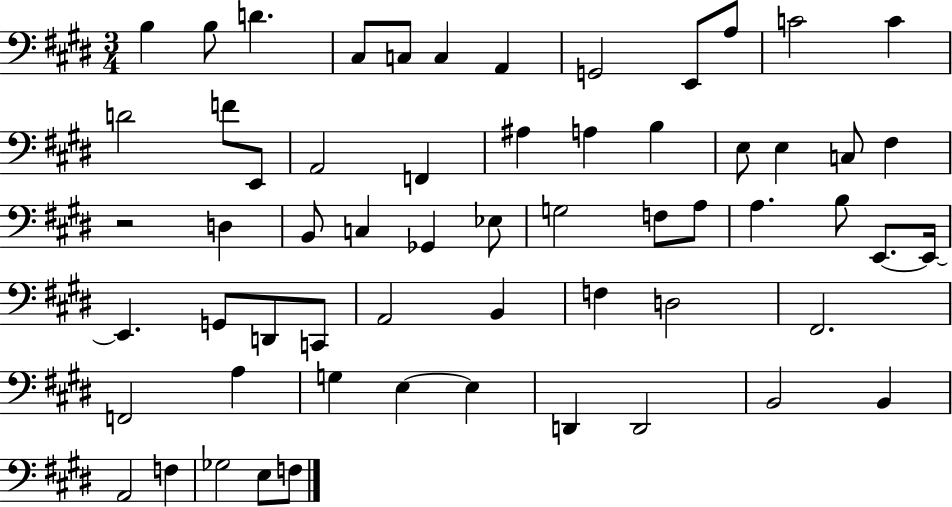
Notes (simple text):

B3/q B3/e D4/q. C#3/e C3/e C3/q A2/q G2/h E2/e A3/e C4/h C4/q D4/h F4/e E2/e A2/h F2/q A#3/q A3/q B3/q E3/e E3/q C3/e F#3/q R/h D3/q B2/e C3/q Gb2/q Eb3/e G3/h F3/e A3/e A3/q. B3/e E2/e. E2/s E2/q. G2/e D2/e C2/e A2/h B2/q F3/q D3/h F#2/h. F2/h A3/q G3/q E3/q E3/q D2/q D2/h B2/h B2/q A2/h F3/q Gb3/h E3/e F3/e